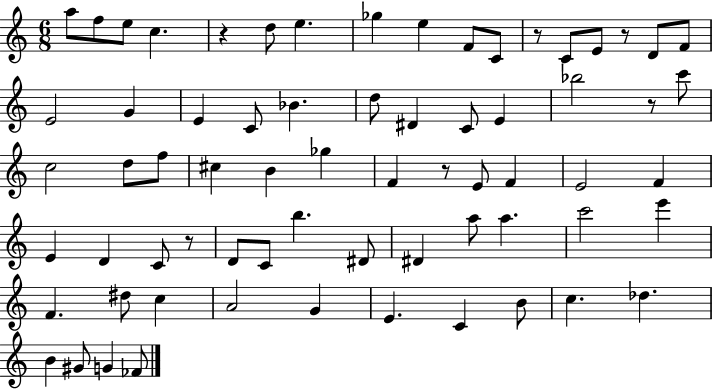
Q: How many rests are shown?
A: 6